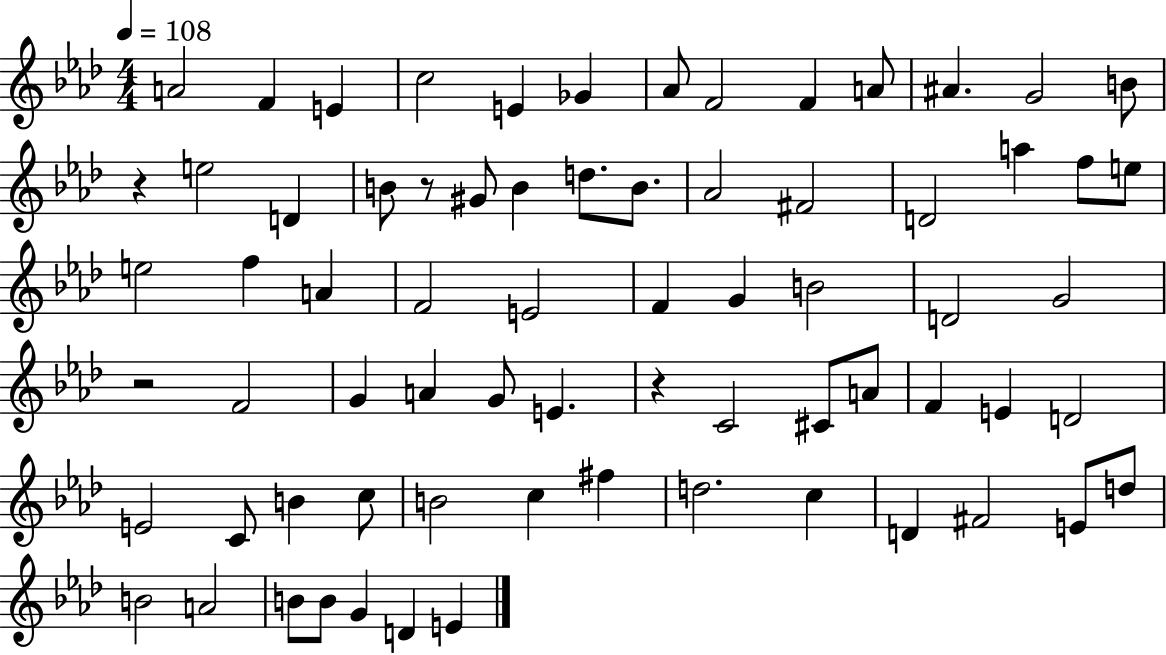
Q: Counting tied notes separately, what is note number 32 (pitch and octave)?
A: F4